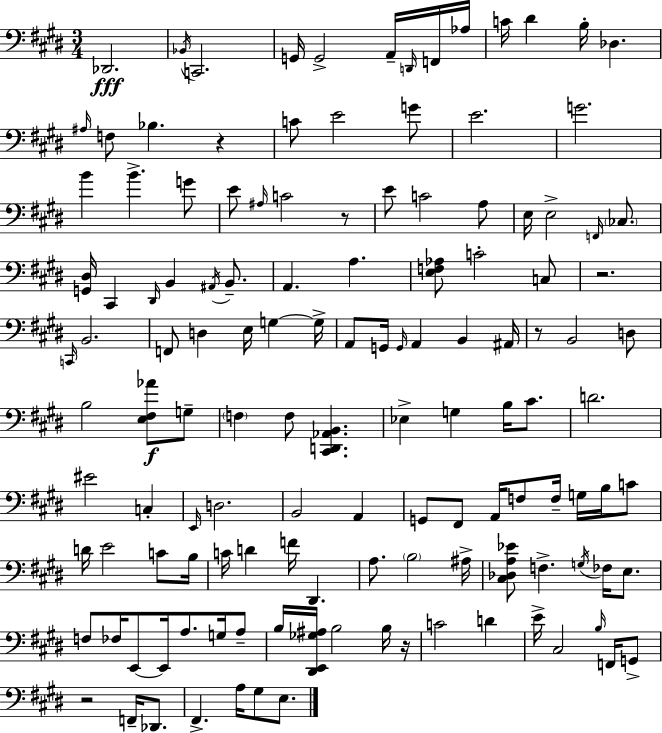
Db2/h. {Bb2/s} C2/h. G2/s G2/h A2/s {D2/s} F2/s Ab3/s C4/s D#4/q B3/s Db3/q. {A#3/s} F3/e Bb3/q. R/q C4/e E4/h G4/e E4/h. G4/h. B4/q B4/q. G4/e E4/e {A#3/s} C4/h R/e E4/e C4/h A3/e E3/s E3/h {F2/s} Cb3/e. [G2,D#3]/s C#2/q {D#2/s} B2/q {A#2/s} B2/e. A2/q. A3/q. [E3,F3,Ab3]/e C4/h C3/e R/h. {C2/s} B2/h. F2/e D3/q E3/s G3/q G3/s A2/e G2/s {G2/s} A2/q B2/q A#2/s R/e B2/h D3/e B3/h [E3,F#3,Ab4]/e G3/e F3/q F3/e [C#2,D2,Ab2,B2]/q. Eb3/q G3/q B3/s C#4/e. D4/h. E#4/h C3/q {E2/s} D3/h. B2/h A2/q G2/e F#2/e A2/s F3/e F3/s G3/s B3/s C4/e D4/s E4/h C4/e B3/s C4/s D4/q F4/s D#2/q. A3/e. B3/h A#3/s [C#3,Db3,A3,Eb4]/e F3/q. {G3/s} Fb3/s E3/e. F3/e Fb3/s E2/e E2/s A3/e. G3/s A3/e B3/s [D#2,E2,Gb3,A#3]/s B3/h B3/s R/s C4/h D4/q E4/s C#3/h {B3/s} F2/s G2/e R/h F2/s Db2/e. F#2/q. A3/s G#3/e E3/e.